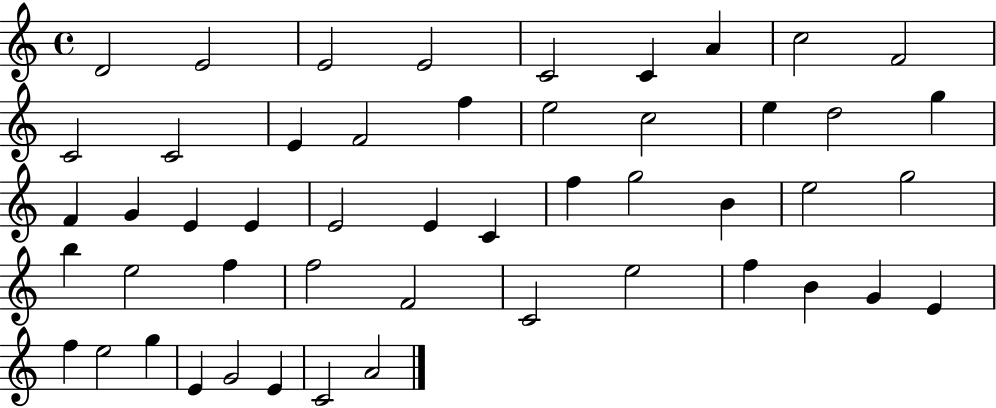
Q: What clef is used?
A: treble